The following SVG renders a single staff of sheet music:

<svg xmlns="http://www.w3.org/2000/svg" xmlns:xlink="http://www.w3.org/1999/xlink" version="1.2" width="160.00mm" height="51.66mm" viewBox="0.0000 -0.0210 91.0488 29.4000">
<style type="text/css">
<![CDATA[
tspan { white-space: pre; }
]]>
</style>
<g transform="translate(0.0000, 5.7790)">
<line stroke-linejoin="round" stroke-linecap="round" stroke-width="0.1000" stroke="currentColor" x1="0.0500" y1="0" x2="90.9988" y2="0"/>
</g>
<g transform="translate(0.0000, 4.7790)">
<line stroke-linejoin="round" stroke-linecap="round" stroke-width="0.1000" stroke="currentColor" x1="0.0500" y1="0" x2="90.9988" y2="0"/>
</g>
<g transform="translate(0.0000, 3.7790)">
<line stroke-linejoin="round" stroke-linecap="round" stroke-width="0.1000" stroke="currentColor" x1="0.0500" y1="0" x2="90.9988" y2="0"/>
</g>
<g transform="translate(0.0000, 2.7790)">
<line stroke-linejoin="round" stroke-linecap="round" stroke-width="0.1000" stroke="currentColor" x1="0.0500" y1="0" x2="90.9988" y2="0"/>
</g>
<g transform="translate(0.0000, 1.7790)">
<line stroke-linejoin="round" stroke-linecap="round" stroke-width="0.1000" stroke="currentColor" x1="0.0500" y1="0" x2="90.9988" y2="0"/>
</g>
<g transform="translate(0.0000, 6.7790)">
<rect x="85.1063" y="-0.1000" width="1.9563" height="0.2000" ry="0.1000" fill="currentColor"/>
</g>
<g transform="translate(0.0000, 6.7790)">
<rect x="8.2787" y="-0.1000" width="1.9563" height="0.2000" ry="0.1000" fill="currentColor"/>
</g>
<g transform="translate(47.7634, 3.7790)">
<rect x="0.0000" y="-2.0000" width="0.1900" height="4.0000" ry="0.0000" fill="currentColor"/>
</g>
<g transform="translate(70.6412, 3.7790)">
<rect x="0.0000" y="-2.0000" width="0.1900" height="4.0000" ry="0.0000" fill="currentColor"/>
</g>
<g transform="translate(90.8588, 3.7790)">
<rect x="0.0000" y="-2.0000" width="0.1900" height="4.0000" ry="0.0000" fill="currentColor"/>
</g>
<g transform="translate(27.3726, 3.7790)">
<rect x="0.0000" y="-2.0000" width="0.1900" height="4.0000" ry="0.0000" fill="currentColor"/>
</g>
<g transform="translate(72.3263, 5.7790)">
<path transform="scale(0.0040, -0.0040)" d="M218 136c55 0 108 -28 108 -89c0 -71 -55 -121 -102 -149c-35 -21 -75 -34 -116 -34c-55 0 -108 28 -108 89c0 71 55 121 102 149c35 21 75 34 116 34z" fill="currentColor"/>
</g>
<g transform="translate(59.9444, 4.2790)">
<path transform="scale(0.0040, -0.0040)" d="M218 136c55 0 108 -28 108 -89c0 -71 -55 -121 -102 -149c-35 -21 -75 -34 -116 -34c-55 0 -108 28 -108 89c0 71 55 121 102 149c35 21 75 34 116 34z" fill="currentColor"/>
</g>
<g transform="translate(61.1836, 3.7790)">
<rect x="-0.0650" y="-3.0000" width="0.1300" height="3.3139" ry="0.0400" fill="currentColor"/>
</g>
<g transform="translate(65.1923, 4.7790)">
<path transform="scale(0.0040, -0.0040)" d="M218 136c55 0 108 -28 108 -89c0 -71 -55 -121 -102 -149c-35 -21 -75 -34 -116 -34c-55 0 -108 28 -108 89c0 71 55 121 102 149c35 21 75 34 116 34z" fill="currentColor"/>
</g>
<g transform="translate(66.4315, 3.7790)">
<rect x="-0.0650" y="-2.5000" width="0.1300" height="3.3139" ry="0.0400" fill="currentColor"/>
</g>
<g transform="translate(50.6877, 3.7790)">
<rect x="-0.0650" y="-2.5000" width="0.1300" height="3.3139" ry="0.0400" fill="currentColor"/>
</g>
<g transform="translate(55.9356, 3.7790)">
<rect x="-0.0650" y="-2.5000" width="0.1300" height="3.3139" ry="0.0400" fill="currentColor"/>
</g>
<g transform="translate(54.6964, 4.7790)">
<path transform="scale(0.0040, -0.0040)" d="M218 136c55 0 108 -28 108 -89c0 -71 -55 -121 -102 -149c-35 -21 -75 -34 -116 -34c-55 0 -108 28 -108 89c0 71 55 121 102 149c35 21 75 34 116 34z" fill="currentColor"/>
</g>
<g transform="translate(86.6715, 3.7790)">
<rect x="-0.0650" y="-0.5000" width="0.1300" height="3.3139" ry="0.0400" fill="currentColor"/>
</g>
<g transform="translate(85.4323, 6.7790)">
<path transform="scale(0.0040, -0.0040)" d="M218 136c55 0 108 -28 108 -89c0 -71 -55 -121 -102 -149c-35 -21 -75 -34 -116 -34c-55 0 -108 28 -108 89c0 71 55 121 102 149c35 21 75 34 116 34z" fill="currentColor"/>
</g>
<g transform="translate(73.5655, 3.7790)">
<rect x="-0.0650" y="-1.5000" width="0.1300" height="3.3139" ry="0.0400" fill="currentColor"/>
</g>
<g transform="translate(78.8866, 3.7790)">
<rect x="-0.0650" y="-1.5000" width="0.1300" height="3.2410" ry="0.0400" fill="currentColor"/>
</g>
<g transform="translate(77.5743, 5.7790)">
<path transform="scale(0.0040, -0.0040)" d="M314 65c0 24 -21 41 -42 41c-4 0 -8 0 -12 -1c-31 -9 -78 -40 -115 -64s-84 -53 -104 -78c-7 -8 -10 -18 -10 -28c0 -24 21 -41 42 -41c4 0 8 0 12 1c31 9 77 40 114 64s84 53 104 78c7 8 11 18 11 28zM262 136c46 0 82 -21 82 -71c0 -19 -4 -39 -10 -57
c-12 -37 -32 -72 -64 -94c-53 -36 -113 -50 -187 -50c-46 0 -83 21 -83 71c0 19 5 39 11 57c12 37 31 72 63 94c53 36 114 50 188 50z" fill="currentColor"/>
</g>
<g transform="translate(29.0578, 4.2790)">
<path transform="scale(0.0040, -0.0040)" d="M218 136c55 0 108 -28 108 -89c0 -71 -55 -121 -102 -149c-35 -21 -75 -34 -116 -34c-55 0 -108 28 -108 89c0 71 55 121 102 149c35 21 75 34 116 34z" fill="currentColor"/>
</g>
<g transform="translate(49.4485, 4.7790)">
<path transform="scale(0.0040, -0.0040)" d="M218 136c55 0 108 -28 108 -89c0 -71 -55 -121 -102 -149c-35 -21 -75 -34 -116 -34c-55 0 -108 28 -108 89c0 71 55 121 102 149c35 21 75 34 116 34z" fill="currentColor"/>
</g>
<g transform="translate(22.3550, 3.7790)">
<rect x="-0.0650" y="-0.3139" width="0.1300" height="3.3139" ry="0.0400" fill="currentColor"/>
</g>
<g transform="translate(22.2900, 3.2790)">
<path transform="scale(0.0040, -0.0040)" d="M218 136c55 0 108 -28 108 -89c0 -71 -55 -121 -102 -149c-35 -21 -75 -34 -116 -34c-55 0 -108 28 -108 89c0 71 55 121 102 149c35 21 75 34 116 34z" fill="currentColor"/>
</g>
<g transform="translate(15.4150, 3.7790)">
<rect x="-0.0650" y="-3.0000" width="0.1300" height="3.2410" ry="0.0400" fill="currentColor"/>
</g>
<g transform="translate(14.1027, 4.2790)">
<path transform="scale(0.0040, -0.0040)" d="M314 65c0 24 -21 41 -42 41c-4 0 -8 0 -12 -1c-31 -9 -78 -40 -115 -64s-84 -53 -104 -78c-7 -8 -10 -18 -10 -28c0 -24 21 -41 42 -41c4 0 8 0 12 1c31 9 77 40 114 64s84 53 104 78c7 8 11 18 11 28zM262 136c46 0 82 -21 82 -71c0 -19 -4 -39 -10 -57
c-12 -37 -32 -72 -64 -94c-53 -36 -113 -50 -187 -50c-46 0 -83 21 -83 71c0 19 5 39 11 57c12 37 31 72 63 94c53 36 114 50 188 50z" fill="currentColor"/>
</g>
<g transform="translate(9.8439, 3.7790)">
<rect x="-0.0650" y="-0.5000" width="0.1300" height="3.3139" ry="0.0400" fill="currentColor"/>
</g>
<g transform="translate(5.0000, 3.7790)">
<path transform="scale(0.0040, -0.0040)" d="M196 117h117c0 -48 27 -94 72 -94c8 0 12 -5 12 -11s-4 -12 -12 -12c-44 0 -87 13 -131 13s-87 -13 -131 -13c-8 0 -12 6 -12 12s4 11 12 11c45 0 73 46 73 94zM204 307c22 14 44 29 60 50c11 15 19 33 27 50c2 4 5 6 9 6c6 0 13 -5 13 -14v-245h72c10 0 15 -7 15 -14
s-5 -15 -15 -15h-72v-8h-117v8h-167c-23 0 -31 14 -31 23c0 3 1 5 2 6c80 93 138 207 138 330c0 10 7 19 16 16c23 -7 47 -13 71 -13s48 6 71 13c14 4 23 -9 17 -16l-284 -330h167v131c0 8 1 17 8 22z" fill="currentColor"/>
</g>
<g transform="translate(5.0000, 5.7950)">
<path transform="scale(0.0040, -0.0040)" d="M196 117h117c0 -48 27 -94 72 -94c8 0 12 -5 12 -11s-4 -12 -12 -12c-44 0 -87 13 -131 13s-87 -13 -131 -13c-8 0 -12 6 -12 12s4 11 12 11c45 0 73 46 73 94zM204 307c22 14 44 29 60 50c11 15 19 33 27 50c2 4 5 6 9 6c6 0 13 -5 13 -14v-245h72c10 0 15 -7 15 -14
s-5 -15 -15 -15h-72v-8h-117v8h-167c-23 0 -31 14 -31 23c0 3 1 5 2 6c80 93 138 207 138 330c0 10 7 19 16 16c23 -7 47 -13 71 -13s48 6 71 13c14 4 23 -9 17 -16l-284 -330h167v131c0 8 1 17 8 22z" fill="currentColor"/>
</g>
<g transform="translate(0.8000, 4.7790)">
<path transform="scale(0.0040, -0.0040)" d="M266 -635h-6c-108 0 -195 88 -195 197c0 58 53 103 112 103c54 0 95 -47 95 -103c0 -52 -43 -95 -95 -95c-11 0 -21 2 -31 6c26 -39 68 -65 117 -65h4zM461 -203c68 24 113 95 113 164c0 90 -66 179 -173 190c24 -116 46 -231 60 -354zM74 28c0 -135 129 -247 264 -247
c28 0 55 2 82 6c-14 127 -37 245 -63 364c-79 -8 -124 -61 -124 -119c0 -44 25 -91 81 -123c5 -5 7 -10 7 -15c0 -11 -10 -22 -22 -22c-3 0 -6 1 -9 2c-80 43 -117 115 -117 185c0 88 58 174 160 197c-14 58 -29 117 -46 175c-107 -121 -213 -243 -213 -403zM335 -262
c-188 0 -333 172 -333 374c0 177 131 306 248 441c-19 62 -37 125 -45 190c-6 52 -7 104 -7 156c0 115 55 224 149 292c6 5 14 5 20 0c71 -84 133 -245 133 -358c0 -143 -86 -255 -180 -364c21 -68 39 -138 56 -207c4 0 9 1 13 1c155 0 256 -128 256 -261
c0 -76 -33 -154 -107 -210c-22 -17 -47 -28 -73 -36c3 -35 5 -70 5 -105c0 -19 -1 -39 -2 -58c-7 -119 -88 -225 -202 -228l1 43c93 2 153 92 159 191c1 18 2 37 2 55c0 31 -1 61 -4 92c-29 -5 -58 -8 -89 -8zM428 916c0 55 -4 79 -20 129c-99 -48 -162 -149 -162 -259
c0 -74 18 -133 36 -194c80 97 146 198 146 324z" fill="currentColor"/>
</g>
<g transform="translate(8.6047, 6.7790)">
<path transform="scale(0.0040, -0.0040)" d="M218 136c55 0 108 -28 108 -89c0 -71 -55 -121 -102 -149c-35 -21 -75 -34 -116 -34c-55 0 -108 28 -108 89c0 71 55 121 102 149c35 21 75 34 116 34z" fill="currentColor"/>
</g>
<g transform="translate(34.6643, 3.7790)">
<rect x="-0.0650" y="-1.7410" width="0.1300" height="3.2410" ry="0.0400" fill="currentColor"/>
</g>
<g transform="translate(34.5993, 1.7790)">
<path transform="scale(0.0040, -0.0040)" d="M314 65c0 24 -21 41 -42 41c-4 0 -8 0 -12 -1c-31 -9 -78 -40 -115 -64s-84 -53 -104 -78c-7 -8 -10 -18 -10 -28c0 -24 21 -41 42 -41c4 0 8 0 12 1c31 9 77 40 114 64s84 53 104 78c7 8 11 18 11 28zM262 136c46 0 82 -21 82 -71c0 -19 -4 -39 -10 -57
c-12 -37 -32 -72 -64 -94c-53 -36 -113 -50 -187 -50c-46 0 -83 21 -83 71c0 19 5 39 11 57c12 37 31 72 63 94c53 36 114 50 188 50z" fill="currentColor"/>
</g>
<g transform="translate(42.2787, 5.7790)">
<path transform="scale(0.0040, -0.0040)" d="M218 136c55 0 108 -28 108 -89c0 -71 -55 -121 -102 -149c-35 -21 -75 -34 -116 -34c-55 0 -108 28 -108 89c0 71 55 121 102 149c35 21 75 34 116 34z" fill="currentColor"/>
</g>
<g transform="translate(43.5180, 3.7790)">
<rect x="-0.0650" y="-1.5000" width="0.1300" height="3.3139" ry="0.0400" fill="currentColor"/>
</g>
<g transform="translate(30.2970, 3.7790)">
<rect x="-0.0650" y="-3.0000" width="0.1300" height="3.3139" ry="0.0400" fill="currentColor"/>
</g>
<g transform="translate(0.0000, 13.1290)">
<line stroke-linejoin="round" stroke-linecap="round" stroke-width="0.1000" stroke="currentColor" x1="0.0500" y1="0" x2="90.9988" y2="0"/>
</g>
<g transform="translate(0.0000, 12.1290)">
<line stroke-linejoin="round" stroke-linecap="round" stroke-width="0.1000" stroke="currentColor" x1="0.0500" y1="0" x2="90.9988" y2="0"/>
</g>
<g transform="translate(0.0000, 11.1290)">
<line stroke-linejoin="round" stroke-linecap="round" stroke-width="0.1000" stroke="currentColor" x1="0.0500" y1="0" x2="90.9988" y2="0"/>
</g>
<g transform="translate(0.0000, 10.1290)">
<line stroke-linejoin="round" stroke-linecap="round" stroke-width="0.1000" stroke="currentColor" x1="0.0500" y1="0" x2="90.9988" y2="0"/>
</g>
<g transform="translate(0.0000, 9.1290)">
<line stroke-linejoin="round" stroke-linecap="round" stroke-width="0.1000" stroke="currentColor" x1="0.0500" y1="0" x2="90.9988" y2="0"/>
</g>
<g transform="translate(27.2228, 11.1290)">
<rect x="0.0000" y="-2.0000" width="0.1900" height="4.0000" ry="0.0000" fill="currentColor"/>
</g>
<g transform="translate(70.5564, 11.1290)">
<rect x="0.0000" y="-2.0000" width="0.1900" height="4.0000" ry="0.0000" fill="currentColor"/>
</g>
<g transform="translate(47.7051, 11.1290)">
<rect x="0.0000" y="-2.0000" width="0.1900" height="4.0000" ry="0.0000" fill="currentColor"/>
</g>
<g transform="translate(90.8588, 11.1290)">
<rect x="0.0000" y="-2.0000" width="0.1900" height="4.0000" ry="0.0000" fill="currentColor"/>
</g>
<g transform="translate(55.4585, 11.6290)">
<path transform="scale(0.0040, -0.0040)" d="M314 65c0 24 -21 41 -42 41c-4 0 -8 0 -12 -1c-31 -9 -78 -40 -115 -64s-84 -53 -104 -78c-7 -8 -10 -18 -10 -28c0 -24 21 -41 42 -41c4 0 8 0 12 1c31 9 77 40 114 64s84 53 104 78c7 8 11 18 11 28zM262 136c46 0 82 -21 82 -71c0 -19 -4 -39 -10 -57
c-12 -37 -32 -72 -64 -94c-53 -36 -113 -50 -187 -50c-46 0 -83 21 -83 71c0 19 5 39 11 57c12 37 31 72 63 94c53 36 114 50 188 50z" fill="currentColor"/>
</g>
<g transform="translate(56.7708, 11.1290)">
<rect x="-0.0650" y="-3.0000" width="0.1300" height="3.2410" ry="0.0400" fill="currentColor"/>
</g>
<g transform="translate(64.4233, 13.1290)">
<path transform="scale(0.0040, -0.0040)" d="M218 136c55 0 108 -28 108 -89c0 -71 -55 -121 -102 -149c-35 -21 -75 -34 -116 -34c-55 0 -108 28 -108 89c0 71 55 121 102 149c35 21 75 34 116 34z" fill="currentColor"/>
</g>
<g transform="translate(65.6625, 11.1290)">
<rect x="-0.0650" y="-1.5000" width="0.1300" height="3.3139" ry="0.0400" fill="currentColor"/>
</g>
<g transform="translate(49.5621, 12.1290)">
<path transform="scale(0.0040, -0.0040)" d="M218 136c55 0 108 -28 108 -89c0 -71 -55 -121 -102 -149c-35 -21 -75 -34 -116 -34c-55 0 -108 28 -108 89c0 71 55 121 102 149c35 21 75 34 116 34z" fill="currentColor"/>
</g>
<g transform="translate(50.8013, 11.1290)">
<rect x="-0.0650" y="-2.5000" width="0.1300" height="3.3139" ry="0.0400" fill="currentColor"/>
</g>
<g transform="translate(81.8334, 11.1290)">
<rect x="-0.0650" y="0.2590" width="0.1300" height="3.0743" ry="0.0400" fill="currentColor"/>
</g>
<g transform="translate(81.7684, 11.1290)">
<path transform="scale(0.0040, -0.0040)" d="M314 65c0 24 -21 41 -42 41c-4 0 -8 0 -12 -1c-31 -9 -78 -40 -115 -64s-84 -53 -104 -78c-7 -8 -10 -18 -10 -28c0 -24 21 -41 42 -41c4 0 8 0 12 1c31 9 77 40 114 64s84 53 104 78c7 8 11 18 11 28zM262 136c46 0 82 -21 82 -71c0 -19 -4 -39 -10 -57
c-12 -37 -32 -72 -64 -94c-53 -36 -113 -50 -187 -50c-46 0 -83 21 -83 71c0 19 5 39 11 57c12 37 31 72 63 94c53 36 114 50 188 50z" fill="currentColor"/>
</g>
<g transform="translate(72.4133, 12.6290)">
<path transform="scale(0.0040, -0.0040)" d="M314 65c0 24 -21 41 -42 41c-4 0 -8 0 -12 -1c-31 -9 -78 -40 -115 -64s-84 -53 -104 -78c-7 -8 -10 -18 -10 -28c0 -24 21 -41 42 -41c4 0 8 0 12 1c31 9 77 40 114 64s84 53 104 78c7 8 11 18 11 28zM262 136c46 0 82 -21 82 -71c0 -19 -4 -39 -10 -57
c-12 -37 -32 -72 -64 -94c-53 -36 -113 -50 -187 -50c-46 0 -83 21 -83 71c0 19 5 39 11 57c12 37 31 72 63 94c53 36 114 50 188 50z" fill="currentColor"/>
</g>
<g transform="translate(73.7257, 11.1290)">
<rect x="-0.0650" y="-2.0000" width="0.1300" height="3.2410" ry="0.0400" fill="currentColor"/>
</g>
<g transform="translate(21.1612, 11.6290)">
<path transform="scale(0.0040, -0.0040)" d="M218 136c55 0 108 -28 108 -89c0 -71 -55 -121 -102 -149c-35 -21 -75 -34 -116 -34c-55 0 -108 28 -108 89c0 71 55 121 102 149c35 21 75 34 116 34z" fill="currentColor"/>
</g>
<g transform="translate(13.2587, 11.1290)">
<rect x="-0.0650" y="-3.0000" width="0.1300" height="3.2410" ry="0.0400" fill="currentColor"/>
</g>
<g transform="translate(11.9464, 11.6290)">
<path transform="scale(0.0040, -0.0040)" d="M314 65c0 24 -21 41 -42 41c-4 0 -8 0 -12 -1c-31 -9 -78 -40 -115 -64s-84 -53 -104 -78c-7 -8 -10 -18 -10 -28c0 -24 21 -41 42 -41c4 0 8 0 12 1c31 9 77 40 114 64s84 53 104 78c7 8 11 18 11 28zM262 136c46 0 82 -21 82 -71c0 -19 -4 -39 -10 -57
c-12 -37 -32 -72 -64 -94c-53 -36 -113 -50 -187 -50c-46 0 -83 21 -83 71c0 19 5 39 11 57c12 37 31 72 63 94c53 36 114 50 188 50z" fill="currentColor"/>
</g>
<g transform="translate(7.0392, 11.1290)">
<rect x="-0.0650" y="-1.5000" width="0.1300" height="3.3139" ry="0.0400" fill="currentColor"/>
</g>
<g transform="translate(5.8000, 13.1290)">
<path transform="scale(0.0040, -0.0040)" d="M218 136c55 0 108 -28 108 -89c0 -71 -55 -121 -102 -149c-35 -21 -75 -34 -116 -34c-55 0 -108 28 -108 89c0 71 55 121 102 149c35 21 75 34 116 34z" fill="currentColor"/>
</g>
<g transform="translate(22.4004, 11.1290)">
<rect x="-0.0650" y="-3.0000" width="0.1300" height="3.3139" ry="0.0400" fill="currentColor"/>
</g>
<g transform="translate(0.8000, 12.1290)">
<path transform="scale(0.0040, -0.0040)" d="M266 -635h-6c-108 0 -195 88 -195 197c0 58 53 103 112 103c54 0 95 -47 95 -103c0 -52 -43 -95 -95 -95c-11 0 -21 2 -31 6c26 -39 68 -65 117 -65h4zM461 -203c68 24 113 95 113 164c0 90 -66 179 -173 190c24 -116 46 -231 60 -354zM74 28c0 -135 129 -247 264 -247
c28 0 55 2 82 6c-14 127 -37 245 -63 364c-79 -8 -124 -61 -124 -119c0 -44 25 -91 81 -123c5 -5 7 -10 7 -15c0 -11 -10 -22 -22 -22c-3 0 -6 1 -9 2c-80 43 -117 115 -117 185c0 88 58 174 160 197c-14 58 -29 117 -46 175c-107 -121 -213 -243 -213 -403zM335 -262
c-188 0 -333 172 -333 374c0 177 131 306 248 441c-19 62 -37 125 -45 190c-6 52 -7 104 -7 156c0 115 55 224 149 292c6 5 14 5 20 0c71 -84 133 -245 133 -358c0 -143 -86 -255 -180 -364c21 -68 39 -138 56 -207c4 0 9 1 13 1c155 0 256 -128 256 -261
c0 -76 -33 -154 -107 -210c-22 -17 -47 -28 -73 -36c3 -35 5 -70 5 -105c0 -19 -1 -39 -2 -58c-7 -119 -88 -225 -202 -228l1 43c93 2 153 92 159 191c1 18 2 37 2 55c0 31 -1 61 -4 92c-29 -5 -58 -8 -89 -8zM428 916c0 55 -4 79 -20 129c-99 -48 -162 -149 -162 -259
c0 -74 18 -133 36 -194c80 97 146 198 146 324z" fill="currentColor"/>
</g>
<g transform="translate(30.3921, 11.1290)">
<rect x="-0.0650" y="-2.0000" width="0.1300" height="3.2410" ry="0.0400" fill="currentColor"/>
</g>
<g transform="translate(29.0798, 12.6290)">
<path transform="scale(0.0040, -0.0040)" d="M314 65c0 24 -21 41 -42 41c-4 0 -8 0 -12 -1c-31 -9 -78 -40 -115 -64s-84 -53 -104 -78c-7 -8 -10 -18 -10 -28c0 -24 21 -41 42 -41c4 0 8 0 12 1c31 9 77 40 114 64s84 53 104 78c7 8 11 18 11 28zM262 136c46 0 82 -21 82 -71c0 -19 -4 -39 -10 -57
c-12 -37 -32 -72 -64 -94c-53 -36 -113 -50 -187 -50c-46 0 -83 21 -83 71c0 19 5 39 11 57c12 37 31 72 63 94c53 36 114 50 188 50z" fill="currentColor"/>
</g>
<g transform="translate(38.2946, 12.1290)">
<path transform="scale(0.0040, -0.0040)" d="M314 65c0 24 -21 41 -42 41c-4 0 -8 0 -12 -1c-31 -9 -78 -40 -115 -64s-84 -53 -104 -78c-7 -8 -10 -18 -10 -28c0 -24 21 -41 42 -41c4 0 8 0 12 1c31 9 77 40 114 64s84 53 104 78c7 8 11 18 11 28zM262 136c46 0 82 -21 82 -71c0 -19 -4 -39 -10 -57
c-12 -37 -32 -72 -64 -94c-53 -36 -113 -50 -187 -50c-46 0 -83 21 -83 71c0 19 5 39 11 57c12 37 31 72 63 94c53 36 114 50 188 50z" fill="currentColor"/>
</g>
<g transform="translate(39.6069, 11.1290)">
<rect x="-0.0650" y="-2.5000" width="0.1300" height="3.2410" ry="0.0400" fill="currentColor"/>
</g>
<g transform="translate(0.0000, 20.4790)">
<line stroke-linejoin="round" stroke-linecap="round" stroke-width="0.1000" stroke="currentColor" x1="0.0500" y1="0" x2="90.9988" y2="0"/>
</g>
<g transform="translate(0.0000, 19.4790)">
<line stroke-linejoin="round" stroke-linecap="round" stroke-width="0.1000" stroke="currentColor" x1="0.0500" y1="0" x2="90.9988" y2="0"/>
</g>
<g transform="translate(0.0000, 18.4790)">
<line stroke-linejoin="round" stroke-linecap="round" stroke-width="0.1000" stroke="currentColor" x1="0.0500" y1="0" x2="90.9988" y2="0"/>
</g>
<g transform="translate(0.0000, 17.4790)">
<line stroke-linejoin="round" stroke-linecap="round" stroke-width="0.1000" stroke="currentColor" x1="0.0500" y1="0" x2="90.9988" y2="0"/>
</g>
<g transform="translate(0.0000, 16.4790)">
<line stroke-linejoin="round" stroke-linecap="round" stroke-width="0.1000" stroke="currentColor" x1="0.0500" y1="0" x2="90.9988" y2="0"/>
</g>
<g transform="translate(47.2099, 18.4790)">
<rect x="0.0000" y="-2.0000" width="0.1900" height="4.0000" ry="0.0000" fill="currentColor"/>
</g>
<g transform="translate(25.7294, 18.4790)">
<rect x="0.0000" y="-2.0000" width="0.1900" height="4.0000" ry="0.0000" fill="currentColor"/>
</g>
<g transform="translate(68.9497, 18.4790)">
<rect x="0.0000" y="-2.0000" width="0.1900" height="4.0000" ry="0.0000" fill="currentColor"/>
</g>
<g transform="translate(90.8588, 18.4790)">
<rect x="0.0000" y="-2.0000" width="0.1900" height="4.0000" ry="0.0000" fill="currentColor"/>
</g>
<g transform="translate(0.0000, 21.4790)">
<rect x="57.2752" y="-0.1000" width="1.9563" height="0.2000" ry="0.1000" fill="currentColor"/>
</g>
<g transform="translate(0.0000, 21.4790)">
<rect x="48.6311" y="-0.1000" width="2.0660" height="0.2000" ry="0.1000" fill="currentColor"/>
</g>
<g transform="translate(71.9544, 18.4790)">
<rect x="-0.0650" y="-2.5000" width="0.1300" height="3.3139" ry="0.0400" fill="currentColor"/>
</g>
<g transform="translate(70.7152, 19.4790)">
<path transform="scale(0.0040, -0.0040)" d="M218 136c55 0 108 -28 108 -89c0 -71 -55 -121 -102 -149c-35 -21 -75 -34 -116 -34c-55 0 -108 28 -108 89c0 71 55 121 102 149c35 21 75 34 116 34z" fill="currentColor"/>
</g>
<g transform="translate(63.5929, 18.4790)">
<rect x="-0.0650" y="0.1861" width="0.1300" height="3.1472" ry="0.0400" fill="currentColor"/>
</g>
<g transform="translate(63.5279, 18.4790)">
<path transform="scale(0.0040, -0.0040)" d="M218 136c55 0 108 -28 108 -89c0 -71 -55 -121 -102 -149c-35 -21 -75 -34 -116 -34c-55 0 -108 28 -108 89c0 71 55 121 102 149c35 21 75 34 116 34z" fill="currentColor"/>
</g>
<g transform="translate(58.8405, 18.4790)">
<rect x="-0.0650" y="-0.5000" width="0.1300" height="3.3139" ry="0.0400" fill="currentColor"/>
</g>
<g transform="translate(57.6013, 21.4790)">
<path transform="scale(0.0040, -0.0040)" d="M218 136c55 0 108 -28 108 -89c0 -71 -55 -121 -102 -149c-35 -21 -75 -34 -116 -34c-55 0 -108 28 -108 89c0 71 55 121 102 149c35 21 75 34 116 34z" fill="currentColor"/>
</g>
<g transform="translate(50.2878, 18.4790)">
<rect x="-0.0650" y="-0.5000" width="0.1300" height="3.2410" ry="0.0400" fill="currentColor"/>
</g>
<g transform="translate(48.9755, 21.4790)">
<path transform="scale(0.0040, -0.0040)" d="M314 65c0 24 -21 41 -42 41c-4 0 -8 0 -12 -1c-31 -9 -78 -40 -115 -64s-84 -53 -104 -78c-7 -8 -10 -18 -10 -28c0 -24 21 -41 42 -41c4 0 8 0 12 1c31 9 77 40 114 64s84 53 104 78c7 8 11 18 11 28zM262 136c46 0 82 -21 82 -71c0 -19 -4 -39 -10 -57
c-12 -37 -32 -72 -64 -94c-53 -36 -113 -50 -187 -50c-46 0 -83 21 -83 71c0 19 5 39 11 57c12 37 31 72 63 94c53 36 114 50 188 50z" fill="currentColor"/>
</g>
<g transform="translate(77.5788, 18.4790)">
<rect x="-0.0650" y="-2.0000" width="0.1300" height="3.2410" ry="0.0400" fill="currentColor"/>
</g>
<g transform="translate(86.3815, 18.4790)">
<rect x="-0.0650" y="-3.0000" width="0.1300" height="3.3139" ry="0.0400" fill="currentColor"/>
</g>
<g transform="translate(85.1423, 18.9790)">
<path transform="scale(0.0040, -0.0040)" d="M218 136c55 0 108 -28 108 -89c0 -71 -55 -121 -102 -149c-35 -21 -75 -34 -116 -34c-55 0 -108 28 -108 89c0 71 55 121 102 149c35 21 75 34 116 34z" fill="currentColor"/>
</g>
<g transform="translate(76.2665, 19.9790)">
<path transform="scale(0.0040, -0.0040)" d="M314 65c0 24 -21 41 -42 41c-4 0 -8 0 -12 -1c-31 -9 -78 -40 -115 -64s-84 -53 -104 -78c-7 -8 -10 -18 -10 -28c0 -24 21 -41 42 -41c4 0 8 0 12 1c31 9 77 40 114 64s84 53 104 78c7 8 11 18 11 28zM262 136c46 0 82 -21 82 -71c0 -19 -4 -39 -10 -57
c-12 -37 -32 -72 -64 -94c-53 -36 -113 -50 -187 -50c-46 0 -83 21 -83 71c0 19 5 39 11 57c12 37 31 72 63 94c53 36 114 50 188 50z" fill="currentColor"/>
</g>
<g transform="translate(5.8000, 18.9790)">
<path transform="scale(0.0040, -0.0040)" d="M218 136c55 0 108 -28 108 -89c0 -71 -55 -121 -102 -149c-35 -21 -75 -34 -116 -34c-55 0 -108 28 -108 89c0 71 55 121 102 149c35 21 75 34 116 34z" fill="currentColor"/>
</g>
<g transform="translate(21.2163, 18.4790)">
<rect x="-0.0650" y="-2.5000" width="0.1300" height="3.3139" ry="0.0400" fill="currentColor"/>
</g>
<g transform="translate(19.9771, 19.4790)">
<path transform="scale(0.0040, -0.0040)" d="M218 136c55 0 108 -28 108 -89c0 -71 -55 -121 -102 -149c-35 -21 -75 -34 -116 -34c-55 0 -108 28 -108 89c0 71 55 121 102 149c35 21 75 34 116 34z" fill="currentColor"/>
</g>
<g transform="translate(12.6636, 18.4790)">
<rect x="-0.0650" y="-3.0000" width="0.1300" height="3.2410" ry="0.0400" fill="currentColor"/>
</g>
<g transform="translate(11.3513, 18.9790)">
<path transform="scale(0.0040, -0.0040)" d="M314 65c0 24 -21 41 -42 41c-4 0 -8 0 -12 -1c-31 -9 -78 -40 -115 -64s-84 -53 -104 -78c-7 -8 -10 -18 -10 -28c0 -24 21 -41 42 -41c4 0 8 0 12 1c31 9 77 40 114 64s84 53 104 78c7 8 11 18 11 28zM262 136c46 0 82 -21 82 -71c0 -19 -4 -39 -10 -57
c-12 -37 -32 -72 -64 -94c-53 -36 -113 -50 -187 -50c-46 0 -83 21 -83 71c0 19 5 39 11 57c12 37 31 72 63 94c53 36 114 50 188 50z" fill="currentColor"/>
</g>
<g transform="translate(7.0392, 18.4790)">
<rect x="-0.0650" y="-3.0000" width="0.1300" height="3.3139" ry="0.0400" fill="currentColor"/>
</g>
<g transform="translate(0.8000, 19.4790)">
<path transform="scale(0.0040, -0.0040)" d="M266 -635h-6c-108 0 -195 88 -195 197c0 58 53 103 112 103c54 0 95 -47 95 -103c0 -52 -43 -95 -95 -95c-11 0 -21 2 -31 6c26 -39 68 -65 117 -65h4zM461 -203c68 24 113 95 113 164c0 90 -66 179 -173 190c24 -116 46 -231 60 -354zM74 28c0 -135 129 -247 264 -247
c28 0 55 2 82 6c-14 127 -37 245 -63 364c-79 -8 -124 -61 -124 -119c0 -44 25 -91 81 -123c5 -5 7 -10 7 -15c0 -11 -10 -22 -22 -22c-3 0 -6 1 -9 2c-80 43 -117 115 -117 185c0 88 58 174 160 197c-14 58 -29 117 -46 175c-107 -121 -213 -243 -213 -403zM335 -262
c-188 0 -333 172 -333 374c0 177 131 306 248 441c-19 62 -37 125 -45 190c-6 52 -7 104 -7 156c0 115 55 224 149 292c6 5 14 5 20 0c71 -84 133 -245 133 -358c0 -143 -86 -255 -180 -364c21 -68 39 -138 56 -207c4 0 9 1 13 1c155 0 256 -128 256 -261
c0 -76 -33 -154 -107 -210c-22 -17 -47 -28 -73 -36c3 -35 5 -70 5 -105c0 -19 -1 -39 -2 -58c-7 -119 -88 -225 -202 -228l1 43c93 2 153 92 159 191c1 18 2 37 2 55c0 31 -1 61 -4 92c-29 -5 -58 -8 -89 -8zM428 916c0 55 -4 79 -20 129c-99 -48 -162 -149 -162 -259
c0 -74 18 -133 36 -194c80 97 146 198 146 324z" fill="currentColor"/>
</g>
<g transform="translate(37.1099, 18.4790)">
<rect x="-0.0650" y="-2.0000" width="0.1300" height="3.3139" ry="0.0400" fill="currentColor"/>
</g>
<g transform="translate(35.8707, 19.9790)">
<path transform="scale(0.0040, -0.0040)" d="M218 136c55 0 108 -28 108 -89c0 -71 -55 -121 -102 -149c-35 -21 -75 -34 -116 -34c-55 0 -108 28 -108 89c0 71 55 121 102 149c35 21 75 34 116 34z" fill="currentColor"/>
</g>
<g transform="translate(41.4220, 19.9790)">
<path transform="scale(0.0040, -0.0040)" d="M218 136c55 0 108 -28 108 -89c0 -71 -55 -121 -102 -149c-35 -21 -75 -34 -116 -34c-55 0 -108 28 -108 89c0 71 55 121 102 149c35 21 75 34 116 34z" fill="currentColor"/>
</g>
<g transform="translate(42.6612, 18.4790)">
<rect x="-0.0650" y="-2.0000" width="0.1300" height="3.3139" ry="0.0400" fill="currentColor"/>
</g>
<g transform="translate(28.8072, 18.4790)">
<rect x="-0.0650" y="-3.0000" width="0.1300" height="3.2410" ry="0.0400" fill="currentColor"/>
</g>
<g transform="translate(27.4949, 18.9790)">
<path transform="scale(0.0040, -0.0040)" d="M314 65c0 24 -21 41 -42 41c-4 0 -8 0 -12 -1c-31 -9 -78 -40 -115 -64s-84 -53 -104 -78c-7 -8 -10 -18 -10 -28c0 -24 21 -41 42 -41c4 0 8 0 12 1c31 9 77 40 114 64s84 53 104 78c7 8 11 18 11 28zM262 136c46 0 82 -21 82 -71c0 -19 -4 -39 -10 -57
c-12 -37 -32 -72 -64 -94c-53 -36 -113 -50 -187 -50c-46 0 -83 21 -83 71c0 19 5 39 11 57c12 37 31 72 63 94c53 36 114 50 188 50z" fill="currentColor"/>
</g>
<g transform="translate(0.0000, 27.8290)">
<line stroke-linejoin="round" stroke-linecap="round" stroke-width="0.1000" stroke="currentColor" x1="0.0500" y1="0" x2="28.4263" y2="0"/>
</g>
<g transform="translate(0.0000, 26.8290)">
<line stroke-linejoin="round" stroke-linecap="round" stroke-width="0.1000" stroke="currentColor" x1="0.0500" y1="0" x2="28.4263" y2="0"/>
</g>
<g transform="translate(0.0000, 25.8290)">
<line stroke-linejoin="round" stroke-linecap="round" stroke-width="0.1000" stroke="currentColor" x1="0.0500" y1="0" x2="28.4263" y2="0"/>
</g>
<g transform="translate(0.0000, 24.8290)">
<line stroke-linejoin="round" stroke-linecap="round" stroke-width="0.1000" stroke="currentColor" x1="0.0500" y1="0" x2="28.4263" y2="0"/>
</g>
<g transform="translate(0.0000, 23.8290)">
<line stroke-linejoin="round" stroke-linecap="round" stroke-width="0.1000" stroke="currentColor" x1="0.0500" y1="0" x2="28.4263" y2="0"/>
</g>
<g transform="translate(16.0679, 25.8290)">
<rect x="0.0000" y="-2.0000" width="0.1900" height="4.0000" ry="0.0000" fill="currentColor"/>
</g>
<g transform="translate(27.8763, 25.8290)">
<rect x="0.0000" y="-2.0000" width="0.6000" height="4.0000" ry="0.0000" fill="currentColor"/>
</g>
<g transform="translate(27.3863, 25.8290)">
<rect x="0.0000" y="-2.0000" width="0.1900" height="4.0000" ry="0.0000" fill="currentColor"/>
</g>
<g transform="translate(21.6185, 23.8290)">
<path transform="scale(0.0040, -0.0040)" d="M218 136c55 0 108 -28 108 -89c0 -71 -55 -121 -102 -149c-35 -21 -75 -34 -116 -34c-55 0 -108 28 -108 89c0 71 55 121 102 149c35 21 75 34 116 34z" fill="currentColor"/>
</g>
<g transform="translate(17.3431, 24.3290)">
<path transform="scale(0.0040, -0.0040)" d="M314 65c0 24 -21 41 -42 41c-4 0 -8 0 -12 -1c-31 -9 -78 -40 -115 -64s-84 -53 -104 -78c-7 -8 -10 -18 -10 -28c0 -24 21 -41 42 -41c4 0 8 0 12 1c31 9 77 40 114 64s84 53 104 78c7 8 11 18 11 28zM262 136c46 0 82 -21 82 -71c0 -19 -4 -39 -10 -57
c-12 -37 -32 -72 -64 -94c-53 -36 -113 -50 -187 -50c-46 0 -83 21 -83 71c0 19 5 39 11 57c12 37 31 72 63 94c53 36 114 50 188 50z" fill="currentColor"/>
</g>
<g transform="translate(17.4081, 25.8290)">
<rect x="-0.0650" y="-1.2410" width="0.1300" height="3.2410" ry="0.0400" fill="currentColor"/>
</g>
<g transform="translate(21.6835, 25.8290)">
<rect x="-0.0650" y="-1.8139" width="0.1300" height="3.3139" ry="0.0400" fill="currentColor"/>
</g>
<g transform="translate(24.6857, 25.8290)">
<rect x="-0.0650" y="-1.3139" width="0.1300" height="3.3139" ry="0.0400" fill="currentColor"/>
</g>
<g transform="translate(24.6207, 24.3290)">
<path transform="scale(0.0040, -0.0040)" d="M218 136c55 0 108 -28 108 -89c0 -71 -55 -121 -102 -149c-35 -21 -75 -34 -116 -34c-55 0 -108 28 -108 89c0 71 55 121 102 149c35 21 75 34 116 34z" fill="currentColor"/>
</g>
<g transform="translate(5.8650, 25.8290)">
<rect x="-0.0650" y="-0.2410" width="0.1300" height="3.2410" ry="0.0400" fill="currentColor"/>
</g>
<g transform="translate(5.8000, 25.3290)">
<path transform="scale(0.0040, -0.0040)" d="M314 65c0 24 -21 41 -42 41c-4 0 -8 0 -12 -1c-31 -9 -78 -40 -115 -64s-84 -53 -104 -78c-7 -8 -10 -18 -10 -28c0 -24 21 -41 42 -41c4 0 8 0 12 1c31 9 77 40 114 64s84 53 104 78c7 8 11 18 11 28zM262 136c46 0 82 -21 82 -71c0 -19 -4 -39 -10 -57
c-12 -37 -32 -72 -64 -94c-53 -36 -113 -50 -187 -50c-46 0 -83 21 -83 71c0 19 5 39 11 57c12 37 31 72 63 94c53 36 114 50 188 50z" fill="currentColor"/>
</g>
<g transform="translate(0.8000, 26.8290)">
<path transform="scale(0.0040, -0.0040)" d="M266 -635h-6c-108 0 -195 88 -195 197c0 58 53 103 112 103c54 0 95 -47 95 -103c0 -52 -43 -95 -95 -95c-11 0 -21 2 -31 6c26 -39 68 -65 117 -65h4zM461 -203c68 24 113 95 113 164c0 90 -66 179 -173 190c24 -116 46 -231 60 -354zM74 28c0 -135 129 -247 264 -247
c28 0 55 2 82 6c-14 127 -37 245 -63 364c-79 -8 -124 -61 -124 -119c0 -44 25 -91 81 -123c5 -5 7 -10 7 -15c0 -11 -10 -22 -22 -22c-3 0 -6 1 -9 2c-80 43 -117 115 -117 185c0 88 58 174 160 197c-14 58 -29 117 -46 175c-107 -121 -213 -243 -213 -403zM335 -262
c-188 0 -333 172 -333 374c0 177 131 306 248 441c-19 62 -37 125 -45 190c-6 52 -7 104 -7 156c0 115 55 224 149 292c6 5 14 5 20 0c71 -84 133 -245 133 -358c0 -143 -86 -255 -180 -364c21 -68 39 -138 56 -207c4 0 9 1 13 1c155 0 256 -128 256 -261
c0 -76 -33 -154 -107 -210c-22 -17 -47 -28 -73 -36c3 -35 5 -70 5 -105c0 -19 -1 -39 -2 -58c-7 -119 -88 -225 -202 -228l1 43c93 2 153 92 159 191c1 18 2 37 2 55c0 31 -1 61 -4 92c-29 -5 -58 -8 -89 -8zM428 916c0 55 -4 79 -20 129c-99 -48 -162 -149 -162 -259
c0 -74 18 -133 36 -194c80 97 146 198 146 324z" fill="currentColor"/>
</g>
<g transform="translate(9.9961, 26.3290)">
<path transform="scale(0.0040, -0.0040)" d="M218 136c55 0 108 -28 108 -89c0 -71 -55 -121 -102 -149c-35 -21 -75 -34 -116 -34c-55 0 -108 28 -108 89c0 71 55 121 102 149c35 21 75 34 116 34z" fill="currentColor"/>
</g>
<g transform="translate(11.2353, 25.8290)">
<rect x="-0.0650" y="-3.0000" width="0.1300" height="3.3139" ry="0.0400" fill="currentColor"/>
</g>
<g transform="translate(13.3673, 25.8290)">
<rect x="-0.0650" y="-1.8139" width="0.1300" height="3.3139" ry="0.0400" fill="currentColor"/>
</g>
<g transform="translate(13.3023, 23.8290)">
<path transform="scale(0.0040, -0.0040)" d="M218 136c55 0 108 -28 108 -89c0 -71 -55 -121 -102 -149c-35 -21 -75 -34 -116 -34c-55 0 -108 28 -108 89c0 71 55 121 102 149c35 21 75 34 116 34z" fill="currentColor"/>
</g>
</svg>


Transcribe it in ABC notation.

X:1
T:
M:4/4
L:1/8
K:C
C2 A4 c2 | A2 f4 E2 | G2 G2 A2 G2 | E2 E4 C2 |
E2 A4 A2 | F4 G4 | G2 A4 E2 | F4 B4 |
A2 A4 G2 | A4 F2 F2 | C4 C2 B2 | G2 F4 A2 |
c4 A2 f2 | e4 f2 e2 |]